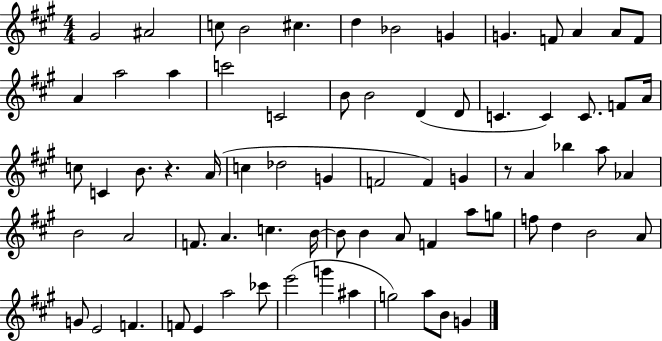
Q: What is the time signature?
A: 4/4